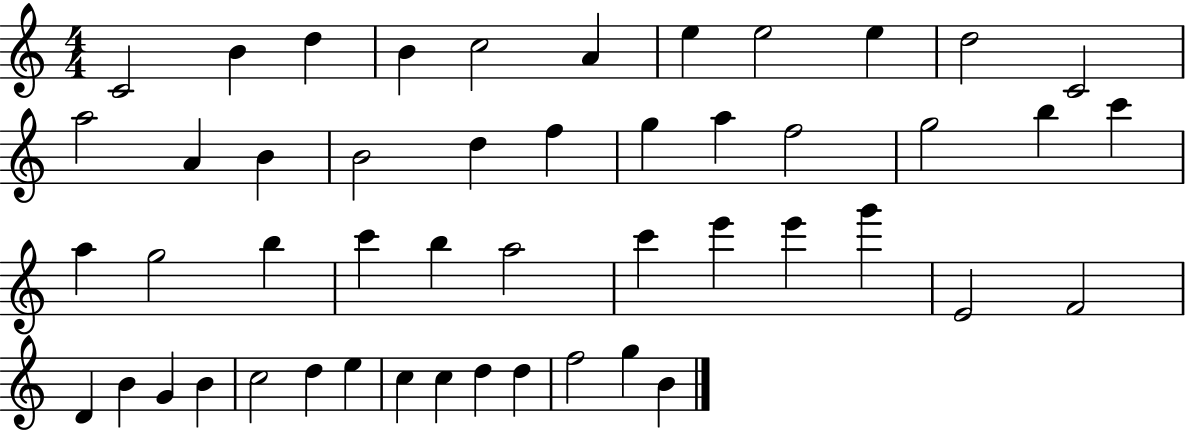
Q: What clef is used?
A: treble